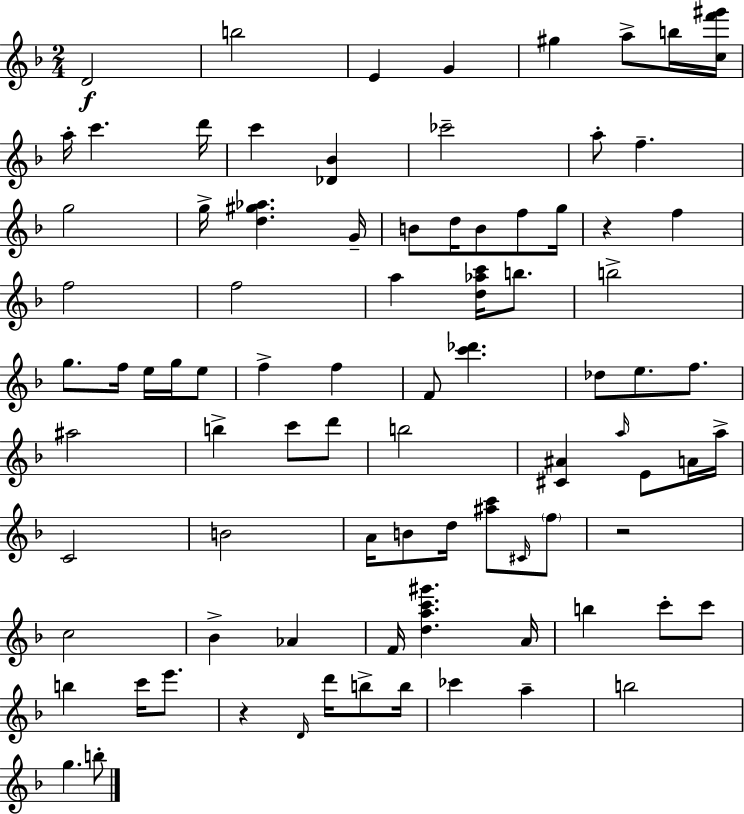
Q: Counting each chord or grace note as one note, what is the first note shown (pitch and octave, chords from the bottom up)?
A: D4